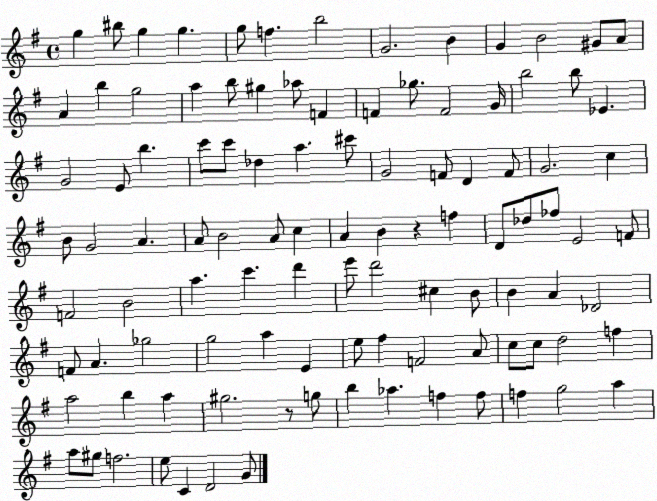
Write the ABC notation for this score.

X:1
T:
M:C
L:1/8
K:G
g2 ^b g2 g3 | g =f3 b4 | G6 B2 | G2 B4 ^G A |
A2 b2 g4 | a2 b ^g2 _a =F2 | =F2 _g3/2 =F4 =G/2 | b4 b _E3 |
G4 E b3 | c' c' _d2 a3 ^c' | G4 =F D2 =F | G6 c2 |
B G4 A3 | A B4 A c2 | A2 B2 z2 =f2 | D _d _f E4 =F |
=F4 B4 | a3 c'3 d'2 | e' d'4 ^c2 B | B2 A2 _D4 |
=F A3 _g4 | g4 a2 E2 | e f2 =F4 A | c c d4 =f2 |
a4 b2 a2 | ^g6 z =g | b2 _a3 =f2 =f | =f2 g4 a2 |
a ^g =f6 | e C2 D4 G |]